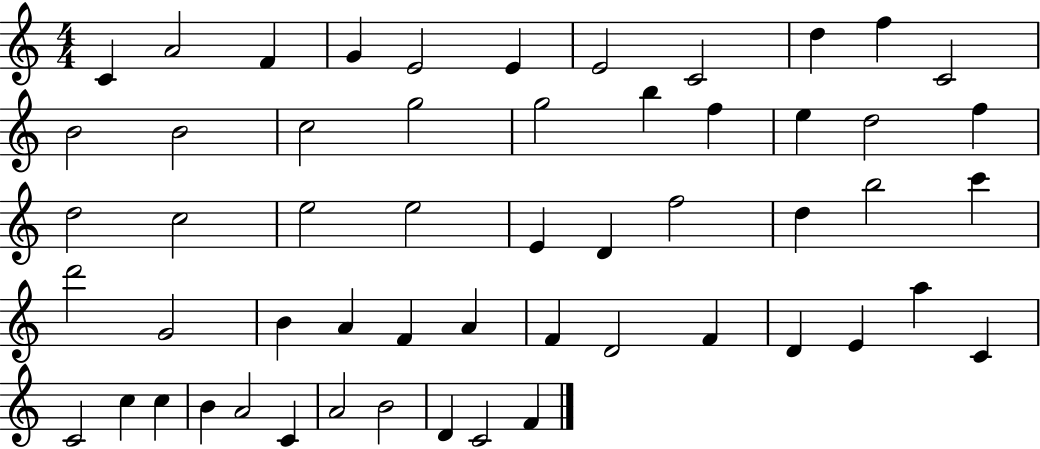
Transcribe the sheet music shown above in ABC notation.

X:1
T:
M:4/4
L:1/8
K:C
C2 A4 F2 | G2 E4 E2 | E4 C4 | d2 f2 C4 |
B4 B4 | c4 g4 | g4 b2 f2 | e2 d4 f2 |
d4 c4 | e4 e4 | E2 D2 f4 | d2 b4 c'2 |
d'4 G4 | B2 A2 F2 A2 | F2 D4 F2 | D2 E2 a2 C2 |
C4 c2 c2 | B2 A4 C2 | A4 B4 | D2 C4 F2 |]